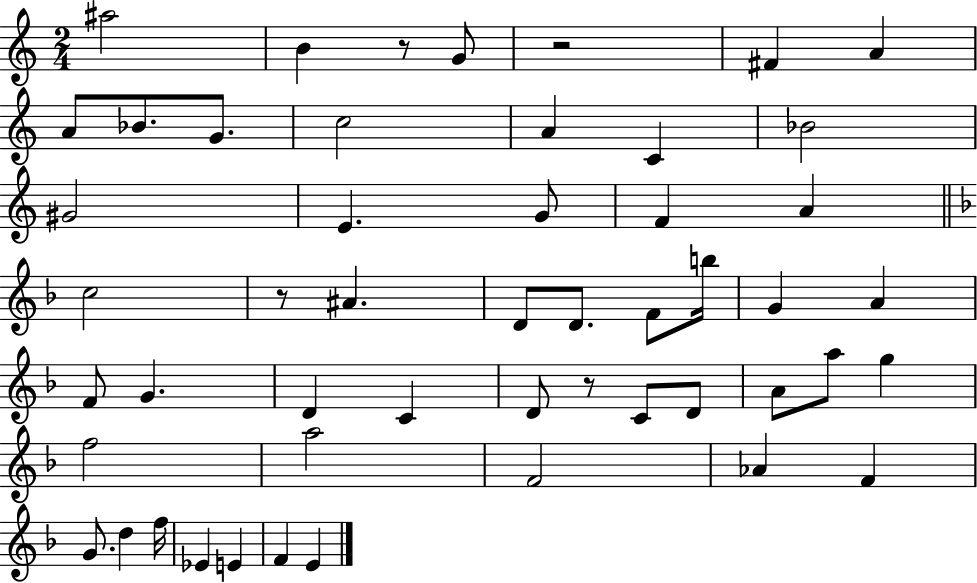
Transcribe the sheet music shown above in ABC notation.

X:1
T:
M:2/4
L:1/8
K:C
^a4 | B2 z G | z4 | ^F2 A2 |
A _B3/2 G3/2 | c4 | A2 C2 | _B4 |
^G4 | E3 G | F2 A2 ||
K:Dm
c4 | z ^A3 | D D3/2 F =b/2 | G2 A2 |
F G3 | D2 C2 | D z C D | A a g2 |
f4 | a4 | F4 | _A2 F2 |
G3/2 d2 f/2 | _E2 =E2 | F2 E2 |]